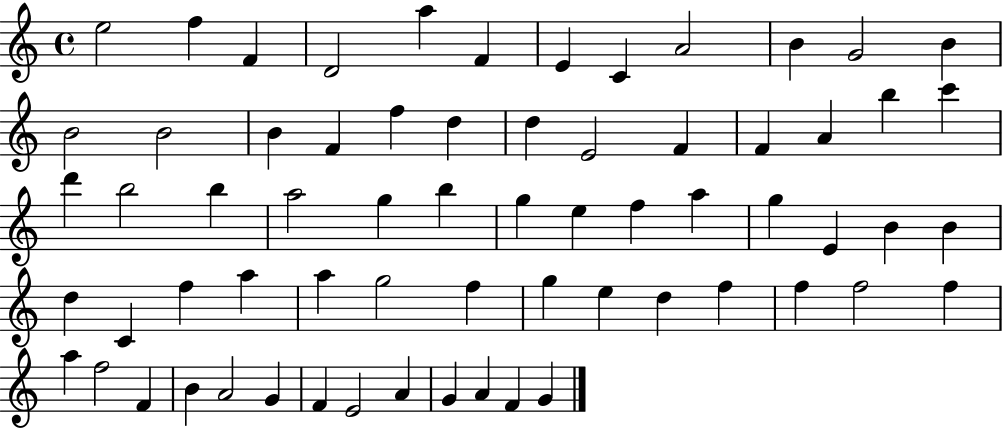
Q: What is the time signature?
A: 4/4